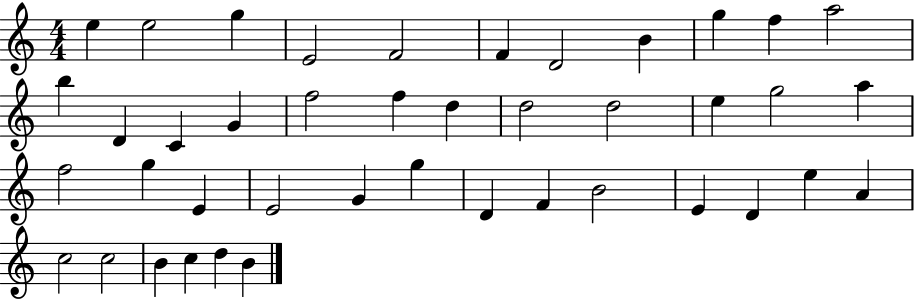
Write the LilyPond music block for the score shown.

{
  \clef treble
  \numericTimeSignature
  \time 4/4
  \key c \major
  e''4 e''2 g''4 | e'2 f'2 | f'4 d'2 b'4 | g''4 f''4 a''2 | \break b''4 d'4 c'4 g'4 | f''2 f''4 d''4 | d''2 d''2 | e''4 g''2 a''4 | \break f''2 g''4 e'4 | e'2 g'4 g''4 | d'4 f'4 b'2 | e'4 d'4 e''4 a'4 | \break c''2 c''2 | b'4 c''4 d''4 b'4 | \bar "|."
}